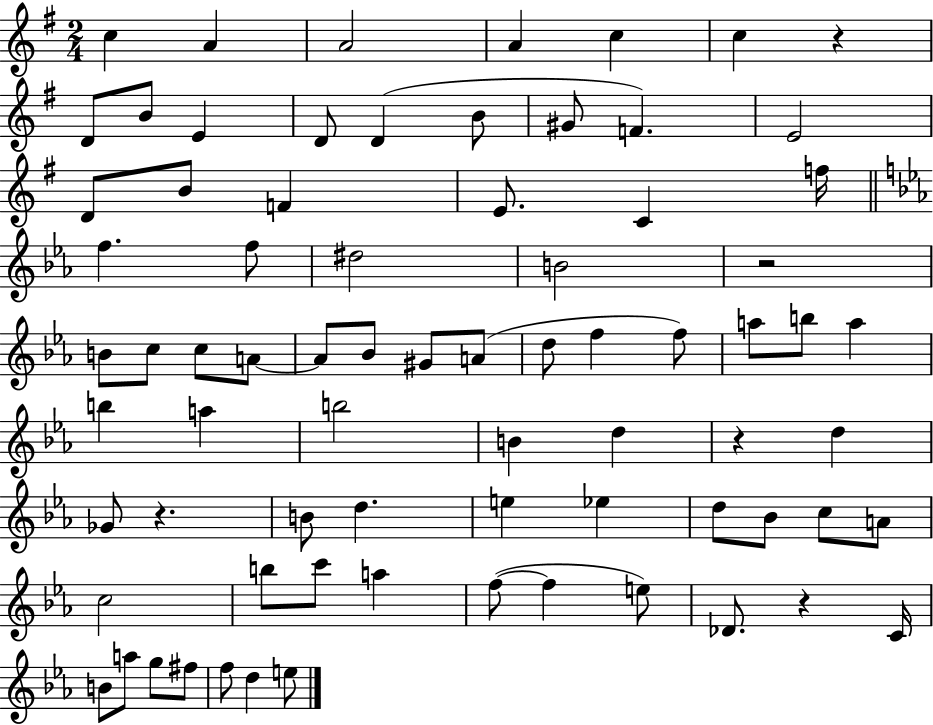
{
  \clef treble
  \numericTimeSignature
  \time 2/4
  \key g \major
  c''4 a'4 | a'2 | a'4 c''4 | c''4 r4 | \break d'8 b'8 e'4 | d'8 d'4( b'8 | gis'8 f'4.) | e'2 | \break d'8 b'8 f'4 | e'8. c'4 f''16 | \bar "||" \break \key c \minor f''4. f''8 | dis''2 | b'2 | r2 | \break b'8 c''8 c''8 a'8~ | a'8 bes'8 gis'8 a'8( | d''8 f''4 f''8) | a''8 b''8 a''4 | \break b''4 a''4 | b''2 | b'4 d''4 | r4 d''4 | \break ges'8 r4. | b'8 d''4. | e''4 ees''4 | d''8 bes'8 c''8 a'8 | \break c''2 | b''8 c'''8 a''4 | f''8~( f''4 e''8) | des'8. r4 c'16 | \break b'8 a''8 g''8 fis''8 | f''8 d''4 e''8 | \bar "|."
}